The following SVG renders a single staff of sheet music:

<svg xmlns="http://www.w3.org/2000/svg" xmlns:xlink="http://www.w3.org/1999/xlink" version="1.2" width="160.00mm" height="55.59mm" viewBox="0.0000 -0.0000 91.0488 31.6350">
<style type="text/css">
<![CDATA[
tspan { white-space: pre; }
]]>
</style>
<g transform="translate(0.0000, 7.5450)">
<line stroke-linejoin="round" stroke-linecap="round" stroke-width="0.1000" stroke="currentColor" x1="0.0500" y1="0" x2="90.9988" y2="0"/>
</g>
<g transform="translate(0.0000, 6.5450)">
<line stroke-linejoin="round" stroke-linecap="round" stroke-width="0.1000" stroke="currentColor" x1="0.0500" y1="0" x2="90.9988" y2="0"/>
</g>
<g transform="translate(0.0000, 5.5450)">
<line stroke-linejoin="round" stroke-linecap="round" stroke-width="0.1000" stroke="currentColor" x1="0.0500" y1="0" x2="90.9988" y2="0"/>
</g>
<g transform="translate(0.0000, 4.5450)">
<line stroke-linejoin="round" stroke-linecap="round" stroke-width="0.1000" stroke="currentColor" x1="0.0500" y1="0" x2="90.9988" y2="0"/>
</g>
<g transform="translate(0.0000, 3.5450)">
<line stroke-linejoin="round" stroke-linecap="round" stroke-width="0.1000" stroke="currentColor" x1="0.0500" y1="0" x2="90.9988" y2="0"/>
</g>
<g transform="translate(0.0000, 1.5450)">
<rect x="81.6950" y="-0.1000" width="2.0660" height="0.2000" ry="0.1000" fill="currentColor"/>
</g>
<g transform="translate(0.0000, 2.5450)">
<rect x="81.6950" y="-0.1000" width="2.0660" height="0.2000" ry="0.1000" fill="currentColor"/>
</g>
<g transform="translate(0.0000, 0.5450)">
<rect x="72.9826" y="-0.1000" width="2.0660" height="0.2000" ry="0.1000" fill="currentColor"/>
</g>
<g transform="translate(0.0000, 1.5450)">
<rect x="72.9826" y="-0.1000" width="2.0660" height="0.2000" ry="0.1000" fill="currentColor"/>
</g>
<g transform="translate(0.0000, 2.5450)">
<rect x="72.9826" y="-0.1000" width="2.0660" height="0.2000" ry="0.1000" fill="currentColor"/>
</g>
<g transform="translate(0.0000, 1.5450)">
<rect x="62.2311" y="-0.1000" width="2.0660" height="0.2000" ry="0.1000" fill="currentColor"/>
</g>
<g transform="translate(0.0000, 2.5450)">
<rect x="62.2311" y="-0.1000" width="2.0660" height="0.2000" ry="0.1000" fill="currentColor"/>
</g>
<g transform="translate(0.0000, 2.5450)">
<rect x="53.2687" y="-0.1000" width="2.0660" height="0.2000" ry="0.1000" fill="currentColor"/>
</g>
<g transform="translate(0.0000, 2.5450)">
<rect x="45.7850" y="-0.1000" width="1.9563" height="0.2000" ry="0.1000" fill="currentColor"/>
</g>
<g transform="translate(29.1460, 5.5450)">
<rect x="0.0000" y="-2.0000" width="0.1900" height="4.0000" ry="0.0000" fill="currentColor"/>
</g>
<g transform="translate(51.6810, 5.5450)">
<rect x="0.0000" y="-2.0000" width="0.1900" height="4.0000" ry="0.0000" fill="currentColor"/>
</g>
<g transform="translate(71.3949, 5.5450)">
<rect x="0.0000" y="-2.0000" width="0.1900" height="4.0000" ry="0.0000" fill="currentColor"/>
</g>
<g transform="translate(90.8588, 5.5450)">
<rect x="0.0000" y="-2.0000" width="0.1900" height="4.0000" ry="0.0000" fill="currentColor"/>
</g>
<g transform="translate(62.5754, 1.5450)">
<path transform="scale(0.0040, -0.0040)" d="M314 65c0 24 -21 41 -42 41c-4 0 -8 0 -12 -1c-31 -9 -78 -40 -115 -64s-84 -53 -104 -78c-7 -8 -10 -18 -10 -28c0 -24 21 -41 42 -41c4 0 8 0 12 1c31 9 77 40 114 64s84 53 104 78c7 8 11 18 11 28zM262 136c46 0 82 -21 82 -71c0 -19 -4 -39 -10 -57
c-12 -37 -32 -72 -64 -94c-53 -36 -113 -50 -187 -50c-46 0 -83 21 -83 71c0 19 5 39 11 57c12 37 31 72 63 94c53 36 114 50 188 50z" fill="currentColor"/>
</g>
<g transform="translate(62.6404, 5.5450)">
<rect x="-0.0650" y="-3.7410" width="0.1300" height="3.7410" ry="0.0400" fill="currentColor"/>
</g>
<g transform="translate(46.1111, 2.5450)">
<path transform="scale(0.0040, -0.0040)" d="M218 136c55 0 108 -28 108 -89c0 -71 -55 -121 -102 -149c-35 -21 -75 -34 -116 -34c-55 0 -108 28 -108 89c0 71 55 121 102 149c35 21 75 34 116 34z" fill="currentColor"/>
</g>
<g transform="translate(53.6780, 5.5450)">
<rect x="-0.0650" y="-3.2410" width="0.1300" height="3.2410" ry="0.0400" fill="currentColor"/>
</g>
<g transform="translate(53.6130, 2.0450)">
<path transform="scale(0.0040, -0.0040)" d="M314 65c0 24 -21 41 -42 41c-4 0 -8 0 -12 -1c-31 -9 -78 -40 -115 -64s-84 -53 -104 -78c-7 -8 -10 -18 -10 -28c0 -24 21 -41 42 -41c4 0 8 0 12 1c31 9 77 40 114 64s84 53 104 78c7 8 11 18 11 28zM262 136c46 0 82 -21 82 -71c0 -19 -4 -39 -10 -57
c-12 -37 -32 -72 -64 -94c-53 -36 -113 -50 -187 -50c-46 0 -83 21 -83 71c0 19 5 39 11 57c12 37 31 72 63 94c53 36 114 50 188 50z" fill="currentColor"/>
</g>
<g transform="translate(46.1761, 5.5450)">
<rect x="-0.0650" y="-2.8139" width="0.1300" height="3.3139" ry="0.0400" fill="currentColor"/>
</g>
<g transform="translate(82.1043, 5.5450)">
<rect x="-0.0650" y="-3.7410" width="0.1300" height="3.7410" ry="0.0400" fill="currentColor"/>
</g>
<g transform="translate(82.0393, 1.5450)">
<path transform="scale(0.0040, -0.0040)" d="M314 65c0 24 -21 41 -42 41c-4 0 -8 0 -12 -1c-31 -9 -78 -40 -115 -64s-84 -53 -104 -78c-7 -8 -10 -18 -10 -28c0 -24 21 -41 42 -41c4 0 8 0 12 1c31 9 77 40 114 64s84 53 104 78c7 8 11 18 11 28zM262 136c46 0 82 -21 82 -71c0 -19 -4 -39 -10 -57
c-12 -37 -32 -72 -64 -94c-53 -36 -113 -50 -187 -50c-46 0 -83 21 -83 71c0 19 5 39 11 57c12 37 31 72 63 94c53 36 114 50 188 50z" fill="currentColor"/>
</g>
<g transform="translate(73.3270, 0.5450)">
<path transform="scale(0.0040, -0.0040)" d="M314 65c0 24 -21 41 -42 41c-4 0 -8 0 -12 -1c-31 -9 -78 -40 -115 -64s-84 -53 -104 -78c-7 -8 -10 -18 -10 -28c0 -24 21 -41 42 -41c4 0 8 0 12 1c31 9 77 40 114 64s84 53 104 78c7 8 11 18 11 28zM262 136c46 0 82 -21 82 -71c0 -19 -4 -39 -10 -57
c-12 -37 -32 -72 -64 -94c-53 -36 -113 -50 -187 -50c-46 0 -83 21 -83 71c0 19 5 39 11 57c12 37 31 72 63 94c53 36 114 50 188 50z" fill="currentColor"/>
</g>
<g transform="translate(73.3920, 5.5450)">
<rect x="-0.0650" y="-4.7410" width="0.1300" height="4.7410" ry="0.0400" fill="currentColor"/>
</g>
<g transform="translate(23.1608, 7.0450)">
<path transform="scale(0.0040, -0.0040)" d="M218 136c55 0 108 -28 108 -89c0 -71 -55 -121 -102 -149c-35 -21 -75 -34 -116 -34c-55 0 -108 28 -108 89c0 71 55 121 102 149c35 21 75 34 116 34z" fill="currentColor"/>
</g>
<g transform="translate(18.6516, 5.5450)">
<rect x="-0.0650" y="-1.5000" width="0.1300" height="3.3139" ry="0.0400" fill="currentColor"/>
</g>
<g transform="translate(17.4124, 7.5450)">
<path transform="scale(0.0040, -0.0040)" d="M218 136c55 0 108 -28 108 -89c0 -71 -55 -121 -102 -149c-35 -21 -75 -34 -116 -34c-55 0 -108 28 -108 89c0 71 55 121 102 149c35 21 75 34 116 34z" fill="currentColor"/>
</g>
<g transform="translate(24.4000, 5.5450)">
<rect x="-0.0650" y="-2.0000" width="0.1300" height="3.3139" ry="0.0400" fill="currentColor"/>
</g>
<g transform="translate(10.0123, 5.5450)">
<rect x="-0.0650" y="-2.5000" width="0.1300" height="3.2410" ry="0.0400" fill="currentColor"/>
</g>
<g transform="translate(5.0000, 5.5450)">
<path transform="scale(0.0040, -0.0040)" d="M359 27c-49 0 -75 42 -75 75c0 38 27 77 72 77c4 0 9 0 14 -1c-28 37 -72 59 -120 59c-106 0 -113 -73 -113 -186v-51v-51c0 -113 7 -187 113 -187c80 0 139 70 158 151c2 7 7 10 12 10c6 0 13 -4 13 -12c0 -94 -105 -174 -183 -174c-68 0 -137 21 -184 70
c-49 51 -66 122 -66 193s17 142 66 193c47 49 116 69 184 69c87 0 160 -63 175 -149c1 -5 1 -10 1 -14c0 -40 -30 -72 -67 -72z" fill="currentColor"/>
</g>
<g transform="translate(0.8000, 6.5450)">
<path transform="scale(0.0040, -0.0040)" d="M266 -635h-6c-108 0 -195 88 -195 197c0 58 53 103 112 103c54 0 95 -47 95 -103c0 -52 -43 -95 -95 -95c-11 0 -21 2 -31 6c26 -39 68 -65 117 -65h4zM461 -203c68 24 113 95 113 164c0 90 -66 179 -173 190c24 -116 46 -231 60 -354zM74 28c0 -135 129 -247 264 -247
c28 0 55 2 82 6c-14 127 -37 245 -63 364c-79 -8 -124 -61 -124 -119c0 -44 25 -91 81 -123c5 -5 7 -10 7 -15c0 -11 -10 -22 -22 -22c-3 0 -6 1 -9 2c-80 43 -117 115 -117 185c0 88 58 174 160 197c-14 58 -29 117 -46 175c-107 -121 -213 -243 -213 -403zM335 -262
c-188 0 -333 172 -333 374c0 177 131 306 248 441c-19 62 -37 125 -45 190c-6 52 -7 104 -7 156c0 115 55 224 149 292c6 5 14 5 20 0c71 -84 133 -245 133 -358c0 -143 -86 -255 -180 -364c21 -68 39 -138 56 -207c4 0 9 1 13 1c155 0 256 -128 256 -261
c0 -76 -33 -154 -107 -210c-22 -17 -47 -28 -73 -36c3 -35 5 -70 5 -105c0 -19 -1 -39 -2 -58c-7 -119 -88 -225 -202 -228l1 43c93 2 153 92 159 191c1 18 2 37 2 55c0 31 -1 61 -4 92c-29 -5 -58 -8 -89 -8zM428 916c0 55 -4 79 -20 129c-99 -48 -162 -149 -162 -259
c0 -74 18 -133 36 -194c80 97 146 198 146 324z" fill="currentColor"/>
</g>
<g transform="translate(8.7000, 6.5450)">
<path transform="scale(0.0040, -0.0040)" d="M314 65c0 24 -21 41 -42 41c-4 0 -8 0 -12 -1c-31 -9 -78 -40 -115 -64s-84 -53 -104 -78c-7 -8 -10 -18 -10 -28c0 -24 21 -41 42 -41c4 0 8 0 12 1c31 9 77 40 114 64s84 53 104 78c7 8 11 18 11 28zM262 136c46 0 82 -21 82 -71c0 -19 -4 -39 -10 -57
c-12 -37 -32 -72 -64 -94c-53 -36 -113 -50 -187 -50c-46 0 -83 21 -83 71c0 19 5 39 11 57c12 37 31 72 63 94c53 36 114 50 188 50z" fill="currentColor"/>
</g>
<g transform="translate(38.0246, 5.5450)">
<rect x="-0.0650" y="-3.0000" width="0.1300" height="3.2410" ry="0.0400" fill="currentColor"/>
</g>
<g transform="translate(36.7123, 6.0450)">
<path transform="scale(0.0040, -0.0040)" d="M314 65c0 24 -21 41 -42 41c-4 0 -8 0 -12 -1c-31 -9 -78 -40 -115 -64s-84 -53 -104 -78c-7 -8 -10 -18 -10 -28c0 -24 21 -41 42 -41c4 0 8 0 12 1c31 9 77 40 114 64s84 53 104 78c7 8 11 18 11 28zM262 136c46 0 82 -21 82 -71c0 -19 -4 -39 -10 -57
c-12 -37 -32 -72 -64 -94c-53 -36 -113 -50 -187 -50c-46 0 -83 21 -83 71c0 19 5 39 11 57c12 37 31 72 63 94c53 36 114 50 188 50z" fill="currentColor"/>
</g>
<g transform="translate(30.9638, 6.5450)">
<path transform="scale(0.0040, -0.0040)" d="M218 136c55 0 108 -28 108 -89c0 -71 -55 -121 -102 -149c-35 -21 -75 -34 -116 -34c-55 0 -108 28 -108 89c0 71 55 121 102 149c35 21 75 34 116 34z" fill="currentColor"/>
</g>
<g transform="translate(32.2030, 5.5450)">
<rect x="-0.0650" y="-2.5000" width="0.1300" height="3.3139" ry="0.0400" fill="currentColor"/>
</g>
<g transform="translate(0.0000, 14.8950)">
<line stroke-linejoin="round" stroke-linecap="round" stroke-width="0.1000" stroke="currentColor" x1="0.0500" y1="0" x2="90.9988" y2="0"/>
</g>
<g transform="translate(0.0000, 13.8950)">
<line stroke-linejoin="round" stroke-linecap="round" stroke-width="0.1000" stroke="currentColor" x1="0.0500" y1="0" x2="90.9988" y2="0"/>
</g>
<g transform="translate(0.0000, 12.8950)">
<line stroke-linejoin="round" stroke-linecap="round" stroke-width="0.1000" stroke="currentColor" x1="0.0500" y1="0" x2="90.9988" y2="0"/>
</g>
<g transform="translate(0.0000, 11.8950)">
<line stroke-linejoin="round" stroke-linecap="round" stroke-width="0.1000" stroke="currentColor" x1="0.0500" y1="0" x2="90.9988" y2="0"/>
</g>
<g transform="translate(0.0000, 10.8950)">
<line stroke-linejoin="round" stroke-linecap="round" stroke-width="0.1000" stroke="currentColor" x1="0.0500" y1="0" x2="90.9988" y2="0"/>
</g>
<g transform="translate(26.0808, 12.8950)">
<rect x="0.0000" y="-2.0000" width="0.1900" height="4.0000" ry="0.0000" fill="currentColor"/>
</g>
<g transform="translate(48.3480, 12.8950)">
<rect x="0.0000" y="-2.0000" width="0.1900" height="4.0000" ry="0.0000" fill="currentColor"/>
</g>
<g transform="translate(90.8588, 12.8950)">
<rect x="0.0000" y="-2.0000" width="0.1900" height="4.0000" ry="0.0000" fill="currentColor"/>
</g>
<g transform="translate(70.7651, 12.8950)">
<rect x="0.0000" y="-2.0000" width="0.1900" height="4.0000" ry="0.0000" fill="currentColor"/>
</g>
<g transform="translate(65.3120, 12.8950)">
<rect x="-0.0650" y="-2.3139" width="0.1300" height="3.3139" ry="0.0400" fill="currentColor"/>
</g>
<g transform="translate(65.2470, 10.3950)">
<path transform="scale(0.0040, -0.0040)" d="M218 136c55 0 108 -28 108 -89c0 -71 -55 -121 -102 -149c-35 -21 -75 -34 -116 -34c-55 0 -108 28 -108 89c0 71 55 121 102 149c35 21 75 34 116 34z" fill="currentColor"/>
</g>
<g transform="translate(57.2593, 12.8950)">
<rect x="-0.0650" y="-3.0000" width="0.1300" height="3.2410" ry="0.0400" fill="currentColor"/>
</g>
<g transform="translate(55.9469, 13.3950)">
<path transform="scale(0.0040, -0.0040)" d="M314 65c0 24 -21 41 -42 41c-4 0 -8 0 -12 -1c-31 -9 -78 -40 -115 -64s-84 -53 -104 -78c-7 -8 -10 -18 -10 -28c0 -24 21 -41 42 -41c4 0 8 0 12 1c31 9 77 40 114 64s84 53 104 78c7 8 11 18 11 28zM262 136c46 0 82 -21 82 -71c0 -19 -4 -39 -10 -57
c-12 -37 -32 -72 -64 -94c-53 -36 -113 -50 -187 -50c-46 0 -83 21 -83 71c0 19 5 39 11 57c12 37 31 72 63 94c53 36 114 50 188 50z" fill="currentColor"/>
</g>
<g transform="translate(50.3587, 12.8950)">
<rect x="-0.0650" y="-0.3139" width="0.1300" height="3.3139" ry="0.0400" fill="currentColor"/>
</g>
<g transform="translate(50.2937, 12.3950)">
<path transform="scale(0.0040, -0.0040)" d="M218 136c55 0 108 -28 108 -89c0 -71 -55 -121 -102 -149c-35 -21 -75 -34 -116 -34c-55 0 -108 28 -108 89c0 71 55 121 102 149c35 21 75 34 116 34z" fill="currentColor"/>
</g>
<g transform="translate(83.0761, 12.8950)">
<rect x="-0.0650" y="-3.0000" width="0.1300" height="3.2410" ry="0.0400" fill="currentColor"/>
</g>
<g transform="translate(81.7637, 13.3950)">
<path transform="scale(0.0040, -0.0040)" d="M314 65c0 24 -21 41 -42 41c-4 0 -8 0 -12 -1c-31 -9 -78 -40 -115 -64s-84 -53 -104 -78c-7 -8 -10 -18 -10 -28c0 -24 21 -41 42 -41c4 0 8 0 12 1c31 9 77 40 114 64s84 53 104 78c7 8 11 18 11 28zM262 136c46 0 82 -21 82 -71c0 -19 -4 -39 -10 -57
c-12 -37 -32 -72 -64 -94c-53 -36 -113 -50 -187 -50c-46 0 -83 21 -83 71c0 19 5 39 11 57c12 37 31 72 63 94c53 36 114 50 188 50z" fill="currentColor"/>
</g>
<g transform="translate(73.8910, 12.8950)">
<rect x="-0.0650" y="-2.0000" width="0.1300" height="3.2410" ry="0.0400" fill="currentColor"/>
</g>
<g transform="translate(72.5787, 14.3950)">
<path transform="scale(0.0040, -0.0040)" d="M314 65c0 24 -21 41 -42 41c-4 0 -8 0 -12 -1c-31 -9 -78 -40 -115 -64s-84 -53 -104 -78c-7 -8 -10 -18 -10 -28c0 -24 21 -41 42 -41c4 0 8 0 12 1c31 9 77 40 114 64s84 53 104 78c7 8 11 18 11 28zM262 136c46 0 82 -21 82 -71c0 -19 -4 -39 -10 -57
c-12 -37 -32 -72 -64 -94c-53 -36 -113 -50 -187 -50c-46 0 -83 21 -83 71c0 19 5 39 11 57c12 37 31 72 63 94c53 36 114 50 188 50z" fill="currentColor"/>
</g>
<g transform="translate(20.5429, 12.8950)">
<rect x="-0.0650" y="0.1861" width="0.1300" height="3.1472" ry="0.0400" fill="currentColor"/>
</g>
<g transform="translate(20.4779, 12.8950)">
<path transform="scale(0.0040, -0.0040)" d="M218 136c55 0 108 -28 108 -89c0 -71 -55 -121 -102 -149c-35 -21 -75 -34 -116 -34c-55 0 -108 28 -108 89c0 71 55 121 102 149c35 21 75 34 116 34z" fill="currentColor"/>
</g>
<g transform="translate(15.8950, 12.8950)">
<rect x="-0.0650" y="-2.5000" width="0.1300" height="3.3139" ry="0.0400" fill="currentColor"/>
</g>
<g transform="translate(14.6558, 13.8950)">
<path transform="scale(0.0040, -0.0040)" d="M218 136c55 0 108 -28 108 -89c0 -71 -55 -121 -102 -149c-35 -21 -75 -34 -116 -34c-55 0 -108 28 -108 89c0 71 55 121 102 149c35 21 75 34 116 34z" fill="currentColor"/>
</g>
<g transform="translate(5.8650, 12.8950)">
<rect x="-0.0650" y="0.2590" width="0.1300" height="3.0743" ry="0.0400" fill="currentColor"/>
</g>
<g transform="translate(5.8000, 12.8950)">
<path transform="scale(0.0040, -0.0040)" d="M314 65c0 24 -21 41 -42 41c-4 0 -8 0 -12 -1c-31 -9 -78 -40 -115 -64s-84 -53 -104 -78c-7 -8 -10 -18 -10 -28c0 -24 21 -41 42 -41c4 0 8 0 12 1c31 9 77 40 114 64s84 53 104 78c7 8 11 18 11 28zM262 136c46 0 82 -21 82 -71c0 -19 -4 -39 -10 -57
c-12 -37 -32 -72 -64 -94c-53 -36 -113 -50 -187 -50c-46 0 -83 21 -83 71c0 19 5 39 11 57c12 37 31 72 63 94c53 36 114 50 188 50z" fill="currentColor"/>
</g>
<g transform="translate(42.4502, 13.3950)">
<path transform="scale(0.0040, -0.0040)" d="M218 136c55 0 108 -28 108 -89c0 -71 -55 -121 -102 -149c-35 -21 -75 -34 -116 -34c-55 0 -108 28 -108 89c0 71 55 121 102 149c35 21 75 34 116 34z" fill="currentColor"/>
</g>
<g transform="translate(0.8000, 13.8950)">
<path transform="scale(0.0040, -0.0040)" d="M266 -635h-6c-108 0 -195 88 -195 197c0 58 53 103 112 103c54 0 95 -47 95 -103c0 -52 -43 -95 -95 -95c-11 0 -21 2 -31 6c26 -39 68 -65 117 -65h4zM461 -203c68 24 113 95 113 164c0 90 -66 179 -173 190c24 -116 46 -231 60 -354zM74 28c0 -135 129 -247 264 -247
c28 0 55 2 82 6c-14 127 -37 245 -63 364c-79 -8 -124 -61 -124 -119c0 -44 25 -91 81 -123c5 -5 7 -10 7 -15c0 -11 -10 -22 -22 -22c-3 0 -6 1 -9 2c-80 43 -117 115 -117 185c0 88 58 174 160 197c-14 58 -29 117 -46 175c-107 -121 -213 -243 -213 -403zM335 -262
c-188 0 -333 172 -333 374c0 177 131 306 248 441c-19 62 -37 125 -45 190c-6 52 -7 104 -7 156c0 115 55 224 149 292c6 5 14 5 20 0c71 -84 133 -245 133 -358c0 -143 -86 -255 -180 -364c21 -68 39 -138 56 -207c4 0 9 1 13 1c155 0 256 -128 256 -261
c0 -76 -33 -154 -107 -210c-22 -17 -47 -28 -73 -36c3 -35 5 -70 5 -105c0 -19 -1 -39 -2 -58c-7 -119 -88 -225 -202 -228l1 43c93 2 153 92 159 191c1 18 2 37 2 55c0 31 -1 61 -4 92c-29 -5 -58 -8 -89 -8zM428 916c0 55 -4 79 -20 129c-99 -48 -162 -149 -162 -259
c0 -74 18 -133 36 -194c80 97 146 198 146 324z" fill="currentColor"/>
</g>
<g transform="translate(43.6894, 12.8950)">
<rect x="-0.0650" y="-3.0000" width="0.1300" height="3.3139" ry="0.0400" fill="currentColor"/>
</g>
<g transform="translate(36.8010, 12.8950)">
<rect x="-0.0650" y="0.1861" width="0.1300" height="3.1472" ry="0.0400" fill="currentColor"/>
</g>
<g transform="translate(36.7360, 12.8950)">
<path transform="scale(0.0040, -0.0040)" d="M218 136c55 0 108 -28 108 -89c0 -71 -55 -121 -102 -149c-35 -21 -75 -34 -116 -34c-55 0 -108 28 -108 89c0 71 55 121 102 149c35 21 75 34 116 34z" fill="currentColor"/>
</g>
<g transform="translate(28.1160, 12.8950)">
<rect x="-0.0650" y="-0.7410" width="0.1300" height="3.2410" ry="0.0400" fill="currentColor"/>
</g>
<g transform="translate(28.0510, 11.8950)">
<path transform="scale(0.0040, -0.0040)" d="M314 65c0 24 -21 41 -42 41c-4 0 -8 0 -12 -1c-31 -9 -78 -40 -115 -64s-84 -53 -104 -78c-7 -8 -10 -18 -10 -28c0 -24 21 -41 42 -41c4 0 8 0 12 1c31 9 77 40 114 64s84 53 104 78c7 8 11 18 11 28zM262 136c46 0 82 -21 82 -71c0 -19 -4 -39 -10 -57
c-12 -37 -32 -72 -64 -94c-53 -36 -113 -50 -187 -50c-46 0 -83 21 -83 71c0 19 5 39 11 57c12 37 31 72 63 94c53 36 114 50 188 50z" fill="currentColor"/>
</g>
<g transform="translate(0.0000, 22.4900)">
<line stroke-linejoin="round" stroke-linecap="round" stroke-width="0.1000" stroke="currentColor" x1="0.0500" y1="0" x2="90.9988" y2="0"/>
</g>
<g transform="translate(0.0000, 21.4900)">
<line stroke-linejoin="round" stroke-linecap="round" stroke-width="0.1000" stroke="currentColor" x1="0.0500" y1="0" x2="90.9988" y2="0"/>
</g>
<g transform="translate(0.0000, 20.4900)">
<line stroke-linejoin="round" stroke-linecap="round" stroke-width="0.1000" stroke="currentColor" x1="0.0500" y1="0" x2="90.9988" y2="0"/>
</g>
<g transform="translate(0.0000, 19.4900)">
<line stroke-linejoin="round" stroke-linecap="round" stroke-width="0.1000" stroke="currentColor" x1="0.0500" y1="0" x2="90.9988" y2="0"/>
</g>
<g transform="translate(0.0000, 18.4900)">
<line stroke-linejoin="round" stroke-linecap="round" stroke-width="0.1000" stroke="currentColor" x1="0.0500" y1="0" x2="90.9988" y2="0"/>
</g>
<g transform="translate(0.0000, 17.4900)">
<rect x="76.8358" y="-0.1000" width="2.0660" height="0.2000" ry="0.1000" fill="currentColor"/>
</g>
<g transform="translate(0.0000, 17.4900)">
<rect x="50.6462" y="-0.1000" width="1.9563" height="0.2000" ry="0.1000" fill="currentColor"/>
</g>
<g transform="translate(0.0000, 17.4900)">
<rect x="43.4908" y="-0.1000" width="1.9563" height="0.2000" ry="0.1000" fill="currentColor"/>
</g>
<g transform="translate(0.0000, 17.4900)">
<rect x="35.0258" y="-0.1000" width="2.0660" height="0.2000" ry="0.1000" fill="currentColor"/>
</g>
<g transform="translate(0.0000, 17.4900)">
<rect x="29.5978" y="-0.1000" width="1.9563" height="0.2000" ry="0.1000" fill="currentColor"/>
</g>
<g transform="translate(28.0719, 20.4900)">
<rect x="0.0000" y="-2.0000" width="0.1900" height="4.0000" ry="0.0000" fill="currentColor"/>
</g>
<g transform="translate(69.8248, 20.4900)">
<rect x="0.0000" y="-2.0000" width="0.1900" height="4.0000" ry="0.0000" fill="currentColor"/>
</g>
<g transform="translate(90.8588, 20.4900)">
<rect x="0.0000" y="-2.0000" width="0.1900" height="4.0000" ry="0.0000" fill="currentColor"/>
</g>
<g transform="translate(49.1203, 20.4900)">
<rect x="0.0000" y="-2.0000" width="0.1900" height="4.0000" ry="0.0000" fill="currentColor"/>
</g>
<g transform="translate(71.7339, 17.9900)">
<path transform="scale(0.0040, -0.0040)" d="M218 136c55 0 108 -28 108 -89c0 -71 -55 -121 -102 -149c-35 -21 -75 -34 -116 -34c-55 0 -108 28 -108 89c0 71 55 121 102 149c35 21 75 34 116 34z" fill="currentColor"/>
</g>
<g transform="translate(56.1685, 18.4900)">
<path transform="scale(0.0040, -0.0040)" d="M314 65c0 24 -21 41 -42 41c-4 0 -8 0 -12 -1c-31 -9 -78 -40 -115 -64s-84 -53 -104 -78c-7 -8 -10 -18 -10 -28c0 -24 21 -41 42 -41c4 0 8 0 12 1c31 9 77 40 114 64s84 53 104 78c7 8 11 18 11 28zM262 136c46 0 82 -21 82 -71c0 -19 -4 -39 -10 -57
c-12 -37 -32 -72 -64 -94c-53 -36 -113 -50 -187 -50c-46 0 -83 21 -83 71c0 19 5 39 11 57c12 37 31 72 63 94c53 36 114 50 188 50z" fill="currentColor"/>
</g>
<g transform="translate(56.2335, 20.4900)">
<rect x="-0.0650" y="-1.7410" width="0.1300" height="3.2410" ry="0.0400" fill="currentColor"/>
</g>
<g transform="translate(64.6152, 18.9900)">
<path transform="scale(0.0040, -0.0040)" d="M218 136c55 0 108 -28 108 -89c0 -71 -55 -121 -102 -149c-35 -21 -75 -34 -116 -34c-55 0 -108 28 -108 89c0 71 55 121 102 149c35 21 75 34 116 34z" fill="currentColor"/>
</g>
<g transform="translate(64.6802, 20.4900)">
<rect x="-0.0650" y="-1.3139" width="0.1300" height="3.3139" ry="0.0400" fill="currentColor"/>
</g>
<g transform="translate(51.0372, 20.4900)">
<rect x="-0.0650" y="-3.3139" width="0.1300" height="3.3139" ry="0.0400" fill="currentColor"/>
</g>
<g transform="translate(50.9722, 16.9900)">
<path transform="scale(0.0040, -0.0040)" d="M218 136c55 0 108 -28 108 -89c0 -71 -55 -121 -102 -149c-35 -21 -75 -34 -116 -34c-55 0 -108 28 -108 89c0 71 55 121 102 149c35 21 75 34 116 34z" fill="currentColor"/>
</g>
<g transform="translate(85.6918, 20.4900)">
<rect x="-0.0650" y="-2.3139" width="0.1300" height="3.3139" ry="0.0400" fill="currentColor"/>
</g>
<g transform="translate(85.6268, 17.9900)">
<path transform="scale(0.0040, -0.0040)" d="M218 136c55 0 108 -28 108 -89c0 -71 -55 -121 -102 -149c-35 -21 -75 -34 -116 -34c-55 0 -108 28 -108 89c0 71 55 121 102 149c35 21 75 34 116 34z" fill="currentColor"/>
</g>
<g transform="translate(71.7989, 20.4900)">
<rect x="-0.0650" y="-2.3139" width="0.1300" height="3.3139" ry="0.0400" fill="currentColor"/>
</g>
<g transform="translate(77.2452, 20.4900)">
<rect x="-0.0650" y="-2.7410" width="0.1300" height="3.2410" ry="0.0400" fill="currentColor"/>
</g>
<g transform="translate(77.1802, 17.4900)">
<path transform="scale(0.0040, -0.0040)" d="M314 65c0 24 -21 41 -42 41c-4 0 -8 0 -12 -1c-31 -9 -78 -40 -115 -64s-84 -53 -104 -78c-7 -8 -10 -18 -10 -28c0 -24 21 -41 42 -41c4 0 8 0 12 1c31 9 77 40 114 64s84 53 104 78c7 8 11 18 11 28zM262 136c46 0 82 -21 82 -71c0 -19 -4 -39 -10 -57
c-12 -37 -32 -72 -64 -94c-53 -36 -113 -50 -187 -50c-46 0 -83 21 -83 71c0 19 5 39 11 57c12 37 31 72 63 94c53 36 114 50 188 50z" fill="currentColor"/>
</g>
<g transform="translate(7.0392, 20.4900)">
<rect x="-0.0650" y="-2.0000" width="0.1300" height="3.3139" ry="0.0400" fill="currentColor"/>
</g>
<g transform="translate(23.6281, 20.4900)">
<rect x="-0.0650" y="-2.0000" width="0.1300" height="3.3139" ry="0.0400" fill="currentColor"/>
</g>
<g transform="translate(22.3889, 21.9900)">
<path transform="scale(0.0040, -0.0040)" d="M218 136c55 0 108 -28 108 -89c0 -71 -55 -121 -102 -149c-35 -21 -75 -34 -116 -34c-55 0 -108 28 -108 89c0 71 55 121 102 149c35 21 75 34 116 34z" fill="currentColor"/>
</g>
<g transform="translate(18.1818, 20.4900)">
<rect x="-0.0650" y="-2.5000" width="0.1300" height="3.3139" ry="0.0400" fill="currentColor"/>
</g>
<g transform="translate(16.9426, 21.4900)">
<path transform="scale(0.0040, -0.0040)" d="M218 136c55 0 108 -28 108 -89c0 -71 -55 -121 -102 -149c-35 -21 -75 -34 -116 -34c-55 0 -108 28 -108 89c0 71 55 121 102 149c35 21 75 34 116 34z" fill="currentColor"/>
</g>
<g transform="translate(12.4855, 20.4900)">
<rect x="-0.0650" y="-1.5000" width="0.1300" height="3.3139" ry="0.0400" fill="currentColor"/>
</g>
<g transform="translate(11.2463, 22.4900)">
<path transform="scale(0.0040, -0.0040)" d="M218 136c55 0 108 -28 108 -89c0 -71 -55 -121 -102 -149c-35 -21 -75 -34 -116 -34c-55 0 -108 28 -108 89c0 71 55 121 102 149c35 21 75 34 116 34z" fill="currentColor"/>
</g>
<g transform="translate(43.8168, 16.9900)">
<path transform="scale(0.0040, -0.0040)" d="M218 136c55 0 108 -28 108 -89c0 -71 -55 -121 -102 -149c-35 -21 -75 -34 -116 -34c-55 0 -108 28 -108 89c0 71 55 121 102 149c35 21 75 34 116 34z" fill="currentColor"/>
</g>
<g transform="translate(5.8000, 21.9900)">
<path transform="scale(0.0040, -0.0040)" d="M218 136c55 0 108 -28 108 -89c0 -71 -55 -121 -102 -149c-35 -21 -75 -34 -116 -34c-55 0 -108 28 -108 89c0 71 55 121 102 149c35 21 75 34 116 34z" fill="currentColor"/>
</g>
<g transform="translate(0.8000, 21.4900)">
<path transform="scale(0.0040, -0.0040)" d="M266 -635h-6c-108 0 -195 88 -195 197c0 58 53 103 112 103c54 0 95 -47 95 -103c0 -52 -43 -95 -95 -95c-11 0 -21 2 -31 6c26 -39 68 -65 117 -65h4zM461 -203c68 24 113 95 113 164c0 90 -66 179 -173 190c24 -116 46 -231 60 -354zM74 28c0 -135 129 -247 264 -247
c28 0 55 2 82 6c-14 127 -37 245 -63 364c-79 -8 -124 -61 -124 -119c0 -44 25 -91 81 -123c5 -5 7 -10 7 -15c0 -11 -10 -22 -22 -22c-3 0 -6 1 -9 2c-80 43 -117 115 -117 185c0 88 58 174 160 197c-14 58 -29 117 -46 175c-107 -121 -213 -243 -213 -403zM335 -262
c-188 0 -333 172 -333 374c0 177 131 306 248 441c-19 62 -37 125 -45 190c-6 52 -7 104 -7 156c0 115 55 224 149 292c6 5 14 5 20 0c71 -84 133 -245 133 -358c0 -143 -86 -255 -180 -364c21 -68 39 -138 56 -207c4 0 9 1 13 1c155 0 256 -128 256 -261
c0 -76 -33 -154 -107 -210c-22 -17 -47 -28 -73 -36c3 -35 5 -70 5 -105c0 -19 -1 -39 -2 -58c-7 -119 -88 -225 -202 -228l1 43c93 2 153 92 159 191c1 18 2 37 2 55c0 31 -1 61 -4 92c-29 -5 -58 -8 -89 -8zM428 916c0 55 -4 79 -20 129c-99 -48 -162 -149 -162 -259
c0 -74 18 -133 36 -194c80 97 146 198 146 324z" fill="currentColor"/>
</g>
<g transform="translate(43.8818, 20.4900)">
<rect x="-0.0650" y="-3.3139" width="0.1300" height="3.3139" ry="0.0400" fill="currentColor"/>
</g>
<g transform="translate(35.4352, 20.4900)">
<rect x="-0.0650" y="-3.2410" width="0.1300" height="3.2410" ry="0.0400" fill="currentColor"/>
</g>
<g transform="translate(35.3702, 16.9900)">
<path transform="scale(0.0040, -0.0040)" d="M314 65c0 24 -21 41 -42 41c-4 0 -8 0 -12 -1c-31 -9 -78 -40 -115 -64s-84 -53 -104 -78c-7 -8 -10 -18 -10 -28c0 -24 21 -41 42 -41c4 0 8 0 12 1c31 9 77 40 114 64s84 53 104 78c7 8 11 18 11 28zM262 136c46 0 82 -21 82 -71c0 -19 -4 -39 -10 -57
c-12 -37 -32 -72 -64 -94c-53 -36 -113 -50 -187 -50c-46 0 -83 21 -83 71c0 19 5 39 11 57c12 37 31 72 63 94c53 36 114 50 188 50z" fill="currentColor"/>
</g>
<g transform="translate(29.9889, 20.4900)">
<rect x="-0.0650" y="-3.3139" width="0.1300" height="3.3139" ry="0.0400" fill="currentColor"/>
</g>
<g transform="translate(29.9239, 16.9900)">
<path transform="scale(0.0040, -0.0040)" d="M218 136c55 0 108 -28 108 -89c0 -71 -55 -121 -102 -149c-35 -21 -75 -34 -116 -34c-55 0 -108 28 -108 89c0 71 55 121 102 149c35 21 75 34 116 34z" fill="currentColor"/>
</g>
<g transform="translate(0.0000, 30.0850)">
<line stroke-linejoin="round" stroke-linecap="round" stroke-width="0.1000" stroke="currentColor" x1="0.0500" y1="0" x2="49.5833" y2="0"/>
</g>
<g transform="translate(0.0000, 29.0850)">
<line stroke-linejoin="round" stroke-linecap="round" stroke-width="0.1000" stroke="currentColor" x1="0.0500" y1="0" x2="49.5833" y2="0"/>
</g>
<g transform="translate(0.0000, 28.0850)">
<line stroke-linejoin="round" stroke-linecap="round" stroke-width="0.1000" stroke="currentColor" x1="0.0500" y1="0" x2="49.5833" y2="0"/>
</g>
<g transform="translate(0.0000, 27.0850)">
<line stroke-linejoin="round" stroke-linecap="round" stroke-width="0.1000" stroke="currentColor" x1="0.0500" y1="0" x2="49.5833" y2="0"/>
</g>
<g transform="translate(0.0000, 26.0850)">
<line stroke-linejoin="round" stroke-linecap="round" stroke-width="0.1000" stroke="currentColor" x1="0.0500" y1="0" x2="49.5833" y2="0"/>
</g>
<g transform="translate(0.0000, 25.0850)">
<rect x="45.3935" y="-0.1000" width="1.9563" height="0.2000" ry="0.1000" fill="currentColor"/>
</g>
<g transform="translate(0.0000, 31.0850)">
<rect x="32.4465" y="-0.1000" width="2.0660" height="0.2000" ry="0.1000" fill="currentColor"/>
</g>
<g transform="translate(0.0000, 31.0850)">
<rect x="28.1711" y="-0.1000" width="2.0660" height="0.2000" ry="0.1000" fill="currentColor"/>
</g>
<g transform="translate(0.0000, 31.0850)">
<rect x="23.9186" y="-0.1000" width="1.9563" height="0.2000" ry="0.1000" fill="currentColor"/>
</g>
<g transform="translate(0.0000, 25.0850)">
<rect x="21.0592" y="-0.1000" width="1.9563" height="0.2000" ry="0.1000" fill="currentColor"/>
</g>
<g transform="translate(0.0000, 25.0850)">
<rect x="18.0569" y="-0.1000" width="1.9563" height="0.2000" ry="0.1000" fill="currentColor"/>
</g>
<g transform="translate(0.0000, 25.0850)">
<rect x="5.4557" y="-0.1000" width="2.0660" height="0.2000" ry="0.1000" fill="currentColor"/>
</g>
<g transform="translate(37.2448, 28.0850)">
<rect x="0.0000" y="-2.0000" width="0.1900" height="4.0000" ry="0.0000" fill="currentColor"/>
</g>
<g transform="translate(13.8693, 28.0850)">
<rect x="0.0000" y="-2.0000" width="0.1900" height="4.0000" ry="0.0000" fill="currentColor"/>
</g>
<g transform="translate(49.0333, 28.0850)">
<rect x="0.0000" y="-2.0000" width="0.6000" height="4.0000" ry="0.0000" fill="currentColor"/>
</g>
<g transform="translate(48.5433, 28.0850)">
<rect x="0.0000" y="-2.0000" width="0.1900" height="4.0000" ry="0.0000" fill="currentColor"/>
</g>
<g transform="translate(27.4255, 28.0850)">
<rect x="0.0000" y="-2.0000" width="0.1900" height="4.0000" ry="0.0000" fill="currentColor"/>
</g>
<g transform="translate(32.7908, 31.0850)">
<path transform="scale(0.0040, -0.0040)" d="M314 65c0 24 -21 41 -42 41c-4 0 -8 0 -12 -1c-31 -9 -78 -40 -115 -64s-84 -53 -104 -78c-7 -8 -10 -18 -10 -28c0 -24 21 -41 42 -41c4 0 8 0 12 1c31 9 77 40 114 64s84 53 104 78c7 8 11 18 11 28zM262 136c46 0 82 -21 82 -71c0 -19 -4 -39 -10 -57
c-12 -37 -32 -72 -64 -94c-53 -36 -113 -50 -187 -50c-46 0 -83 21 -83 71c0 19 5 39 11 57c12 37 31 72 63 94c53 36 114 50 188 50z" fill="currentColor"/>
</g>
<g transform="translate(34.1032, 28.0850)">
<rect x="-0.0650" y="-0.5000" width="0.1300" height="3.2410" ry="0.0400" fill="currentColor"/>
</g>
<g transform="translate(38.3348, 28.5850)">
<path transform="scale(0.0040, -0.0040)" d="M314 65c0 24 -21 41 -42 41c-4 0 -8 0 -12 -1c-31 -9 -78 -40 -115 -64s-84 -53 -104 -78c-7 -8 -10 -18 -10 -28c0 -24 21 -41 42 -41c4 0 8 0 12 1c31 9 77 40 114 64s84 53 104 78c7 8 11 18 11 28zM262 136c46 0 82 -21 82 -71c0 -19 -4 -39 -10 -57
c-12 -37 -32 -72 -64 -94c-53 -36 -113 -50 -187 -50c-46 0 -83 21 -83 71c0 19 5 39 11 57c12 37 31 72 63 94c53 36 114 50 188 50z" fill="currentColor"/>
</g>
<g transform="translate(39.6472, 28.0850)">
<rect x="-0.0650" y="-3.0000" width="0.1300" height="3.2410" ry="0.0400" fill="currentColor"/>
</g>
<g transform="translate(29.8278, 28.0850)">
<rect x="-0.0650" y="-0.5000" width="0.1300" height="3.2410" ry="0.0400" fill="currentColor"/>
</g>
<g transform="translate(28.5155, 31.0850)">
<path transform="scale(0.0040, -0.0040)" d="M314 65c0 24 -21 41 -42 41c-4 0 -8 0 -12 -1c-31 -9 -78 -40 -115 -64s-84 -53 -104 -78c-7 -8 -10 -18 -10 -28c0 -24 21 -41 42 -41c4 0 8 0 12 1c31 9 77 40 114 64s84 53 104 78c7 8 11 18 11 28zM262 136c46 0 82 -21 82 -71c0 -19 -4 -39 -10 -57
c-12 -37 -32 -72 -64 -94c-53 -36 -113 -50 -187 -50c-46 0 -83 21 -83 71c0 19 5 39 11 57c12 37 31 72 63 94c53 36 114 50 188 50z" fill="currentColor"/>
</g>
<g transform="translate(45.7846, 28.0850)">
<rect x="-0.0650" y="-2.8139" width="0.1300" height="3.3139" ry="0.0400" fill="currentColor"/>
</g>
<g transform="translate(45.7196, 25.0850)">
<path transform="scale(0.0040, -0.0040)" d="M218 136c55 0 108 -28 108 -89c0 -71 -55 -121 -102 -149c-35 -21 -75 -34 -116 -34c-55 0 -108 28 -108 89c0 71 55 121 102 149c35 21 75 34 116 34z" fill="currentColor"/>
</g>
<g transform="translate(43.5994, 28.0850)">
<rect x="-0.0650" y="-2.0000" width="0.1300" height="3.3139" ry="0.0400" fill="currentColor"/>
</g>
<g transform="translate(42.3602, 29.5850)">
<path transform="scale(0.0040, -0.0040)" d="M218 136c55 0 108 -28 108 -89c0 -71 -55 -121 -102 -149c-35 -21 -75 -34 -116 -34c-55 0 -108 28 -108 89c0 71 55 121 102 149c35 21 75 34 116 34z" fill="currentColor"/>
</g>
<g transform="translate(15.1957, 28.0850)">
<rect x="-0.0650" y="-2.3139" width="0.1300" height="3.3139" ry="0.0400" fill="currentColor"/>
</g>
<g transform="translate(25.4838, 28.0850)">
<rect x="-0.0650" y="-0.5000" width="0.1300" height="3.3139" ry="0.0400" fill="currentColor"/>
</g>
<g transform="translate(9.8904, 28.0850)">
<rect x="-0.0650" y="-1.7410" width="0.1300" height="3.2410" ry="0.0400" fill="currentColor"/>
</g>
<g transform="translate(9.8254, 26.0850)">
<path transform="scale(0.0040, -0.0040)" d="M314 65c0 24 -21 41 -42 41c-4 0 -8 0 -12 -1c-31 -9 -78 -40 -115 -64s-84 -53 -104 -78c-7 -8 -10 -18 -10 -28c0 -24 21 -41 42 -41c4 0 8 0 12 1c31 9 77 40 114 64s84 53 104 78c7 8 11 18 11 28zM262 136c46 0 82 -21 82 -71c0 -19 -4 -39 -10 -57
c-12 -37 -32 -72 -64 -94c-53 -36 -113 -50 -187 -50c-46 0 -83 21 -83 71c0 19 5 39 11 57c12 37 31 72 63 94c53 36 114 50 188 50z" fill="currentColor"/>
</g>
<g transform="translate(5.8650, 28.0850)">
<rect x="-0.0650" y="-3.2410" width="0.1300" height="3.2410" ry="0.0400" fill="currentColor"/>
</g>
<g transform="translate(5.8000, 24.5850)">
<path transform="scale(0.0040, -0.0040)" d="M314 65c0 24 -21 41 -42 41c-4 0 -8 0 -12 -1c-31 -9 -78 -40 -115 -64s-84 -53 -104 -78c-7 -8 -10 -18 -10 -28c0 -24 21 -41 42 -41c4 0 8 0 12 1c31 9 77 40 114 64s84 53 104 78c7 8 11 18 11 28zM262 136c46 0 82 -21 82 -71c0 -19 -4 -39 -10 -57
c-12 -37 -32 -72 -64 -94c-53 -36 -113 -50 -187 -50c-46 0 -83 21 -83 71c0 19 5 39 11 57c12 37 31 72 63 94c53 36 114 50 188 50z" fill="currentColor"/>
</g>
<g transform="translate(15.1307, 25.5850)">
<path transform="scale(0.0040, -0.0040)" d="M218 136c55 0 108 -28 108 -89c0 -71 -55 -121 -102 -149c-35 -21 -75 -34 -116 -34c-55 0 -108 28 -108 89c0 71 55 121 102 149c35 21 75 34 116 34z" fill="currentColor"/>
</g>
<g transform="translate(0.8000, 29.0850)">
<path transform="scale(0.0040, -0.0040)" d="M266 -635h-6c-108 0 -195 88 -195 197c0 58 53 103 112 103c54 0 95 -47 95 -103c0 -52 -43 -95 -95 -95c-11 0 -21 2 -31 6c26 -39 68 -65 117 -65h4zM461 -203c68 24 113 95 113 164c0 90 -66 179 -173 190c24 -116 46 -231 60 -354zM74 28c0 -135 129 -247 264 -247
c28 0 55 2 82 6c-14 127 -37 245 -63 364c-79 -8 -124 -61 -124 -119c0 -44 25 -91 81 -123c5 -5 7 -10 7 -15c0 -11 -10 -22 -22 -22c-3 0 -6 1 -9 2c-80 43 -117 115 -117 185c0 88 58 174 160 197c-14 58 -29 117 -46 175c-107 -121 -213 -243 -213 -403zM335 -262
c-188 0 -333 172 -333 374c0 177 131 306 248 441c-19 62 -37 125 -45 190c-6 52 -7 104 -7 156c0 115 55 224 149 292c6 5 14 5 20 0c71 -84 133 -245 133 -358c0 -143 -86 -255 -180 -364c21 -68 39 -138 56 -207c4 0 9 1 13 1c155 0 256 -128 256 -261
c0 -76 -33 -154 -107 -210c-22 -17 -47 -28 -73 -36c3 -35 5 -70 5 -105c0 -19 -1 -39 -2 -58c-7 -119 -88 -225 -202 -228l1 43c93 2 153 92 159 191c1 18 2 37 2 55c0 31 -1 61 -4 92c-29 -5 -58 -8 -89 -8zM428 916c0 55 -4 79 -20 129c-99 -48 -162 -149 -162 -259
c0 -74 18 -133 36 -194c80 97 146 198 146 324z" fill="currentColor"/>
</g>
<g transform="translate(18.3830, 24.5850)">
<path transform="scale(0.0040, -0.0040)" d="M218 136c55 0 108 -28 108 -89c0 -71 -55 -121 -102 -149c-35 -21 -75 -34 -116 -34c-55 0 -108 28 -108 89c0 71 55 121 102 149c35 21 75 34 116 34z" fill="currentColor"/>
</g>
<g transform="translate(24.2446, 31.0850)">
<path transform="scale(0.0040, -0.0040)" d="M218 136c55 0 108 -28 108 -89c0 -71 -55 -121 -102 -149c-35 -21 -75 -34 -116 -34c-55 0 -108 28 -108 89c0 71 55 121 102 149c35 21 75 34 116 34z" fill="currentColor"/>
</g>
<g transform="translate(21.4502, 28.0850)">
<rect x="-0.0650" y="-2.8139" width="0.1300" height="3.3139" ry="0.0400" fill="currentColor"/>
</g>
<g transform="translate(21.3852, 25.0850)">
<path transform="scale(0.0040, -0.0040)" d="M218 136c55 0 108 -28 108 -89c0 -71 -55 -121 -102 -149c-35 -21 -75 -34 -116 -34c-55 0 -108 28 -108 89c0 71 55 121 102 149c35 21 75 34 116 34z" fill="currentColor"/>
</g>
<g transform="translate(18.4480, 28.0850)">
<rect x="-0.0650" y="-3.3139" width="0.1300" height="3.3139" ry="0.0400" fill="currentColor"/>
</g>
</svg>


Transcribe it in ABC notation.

X:1
T:
M:C
L:1/8
K:C
G4 E2 F2 | G2 A4 a2 | b4 c'4 | e'4 c'4 |
B4 G2 B2 | d4 B2 A2 | c2 A4 g2 | F4 A4 |
F2 E2 G2 F2 | b2 b4 b2 | b2 f4 e2 | g2 a4 g2 |
b4 f4 | g2 b2 a2 C2 | C4 C4 | A4 F2 a2 |]